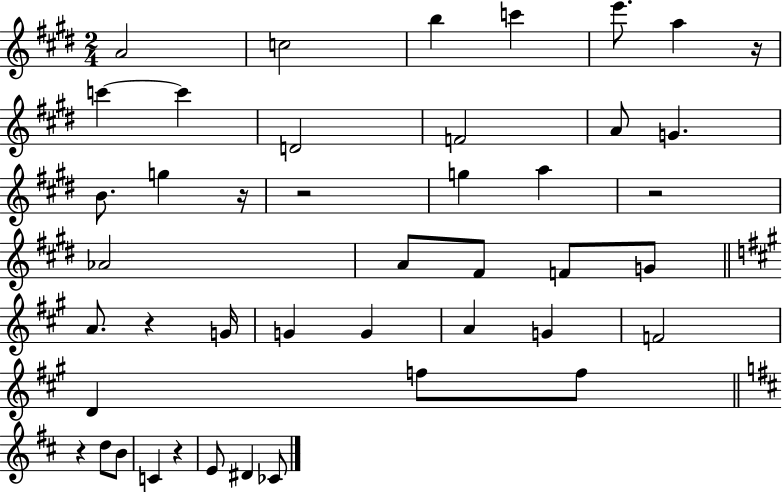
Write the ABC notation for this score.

X:1
T:
M:2/4
L:1/8
K:E
A4 | =c4 | b2 =c'2 | e'3/2 a2 z/2 |
=c'2- =c'2 | =D4 | =F4 | A =G3 |
B3/2 =g2 z/2 | z4 | =g2 a2 | z4 |
_A4 | A F =F =G ||
K:A
A3/2 z2 =G/2 | =G2 =G2 | A2 =G2 | =F4 |
D2 =f =f ||
K:D
z2 d B | =C2 z2 | E ^D2 _C |]